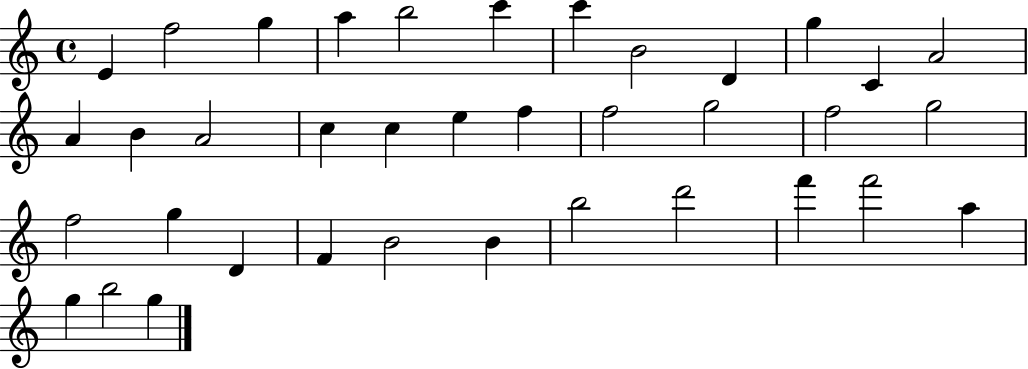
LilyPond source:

{
  \clef treble
  \time 4/4
  \defaultTimeSignature
  \key c \major
  e'4 f''2 g''4 | a''4 b''2 c'''4 | c'''4 b'2 d'4 | g''4 c'4 a'2 | \break a'4 b'4 a'2 | c''4 c''4 e''4 f''4 | f''2 g''2 | f''2 g''2 | \break f''2 g''4 d'4 | f'4 b'2 b'4 | b''2 d'''2 | f'''4 f'''2 a''4 | \break g''4 b''2 g''4 | \bar "|."
}